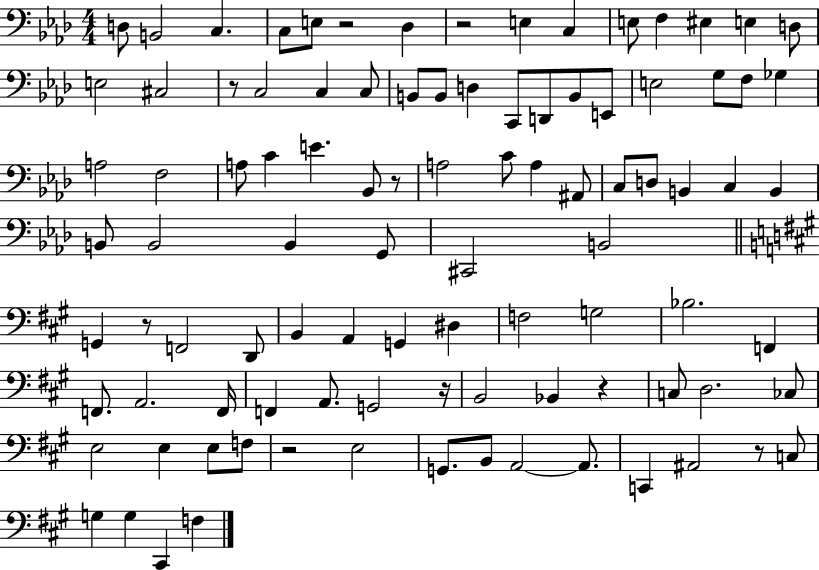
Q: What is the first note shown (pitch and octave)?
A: D3